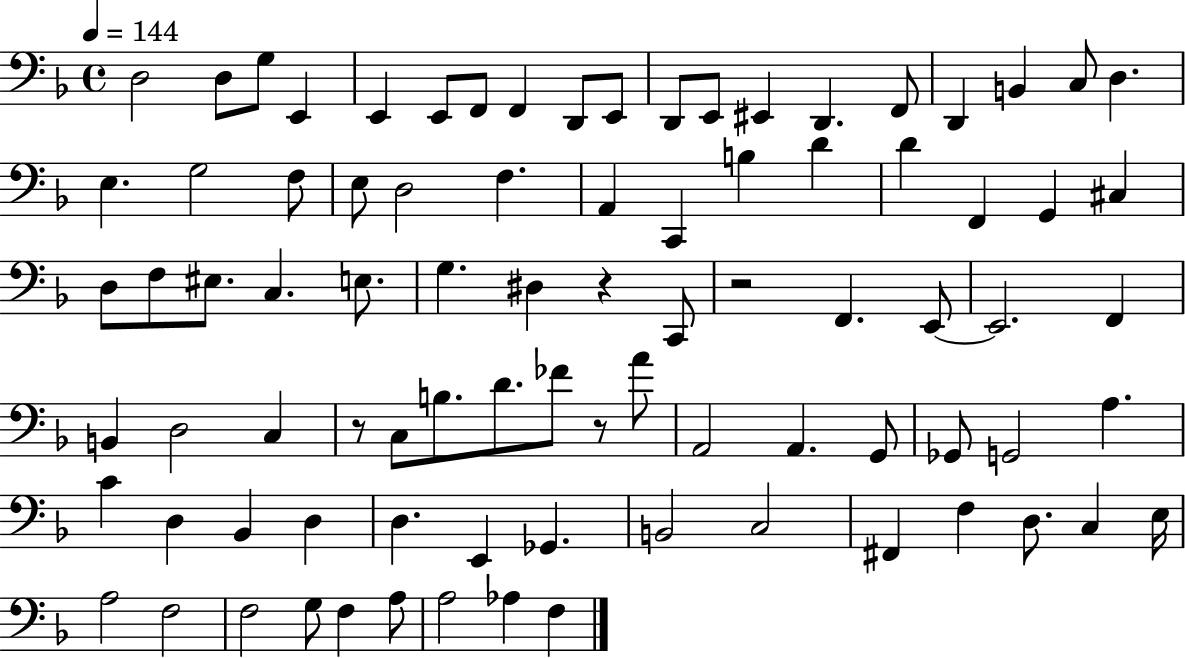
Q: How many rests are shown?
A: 4